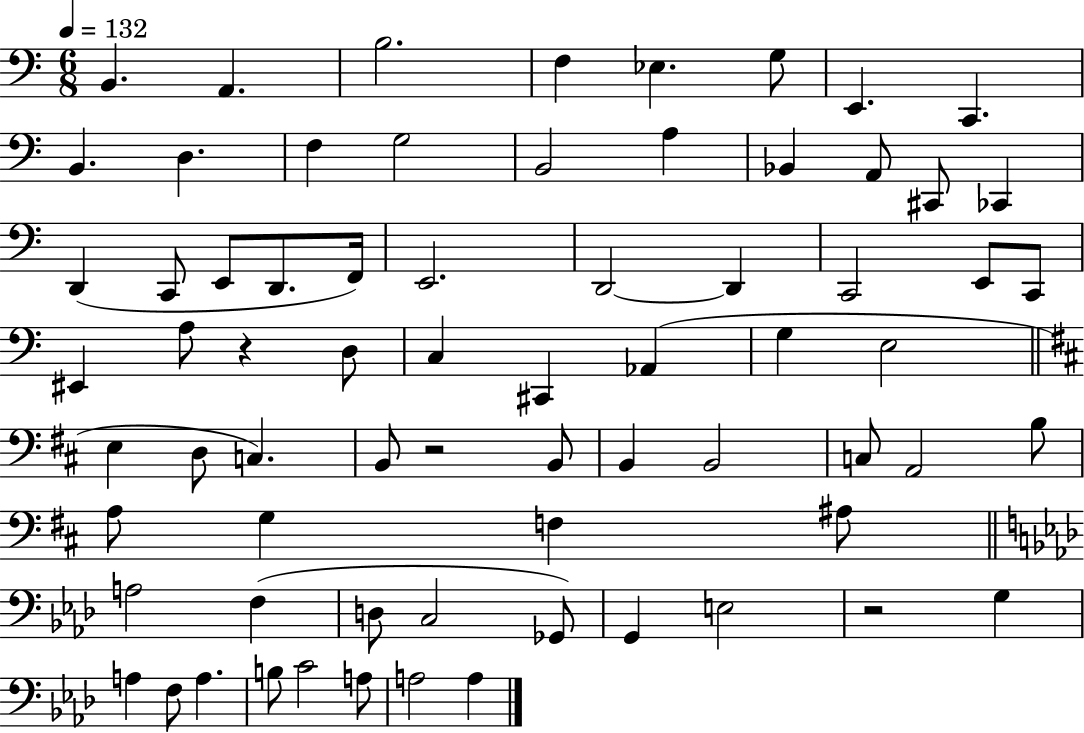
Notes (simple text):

B2/q. A2/q. B3/h. F3/q Eb3/q. G3/e E2/q. C2/q. B2/q. D3/q. F3/q G3/h B2/h A3/q Bb2/q A2/e C#2/e Cb2/q D2/q C2/e E2/e D2/e. F2/s E2/h. D2/h D2/q C2/h E2/e C2/e E#2/q A3/e R/q D3/e C3/q C#2/q Ab2/q G3/q E3/h E3/q D3/e C3/q. B2/e R/h B2/e B2/q B2/h C3/e A2/h B3/e A3/e G3/q F3/q A#3/e A3/h F3/q D3/e C3/h Gb2/e G2/q E3/h R/h G3/q A3/q F3/e A3/q. B3/e C4/h A3/e A3/h A3/q